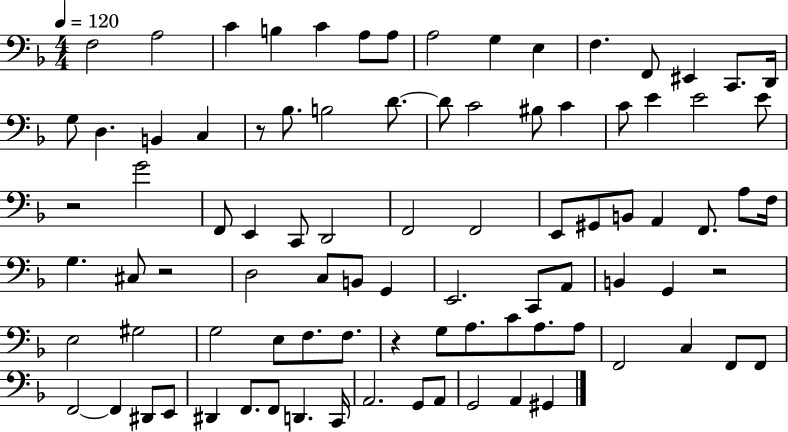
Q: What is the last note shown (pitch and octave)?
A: G#2